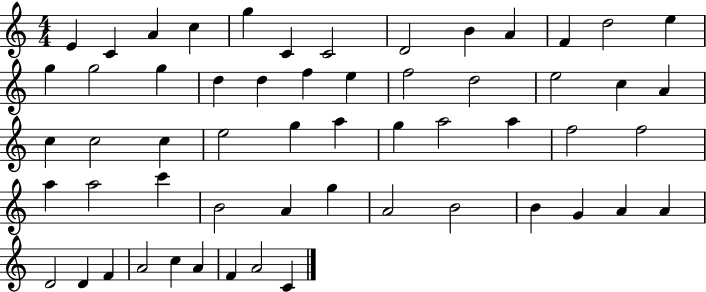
E4/q C4/q A4/q C5/q G5/q C4/q C4/h D4/h B4/q A4/q F4/q D5/h E5/q G5/q G5/h G5/q D5/q D5/q F5/q E5/q F5/h D5/h E5/h C5/q A4/q C5/q C5/h C5/q E5/h G5/q A5/q G5/q A5/h A5/q F5/h F5/h A5/q A5/h C6/q B4/h A4/q G5/q A4/h B4/h B4/q G4/q A4/q A4/q D4/h D4/q F4/q A4/h C5/q A4/q F4/q A4/h C4/q